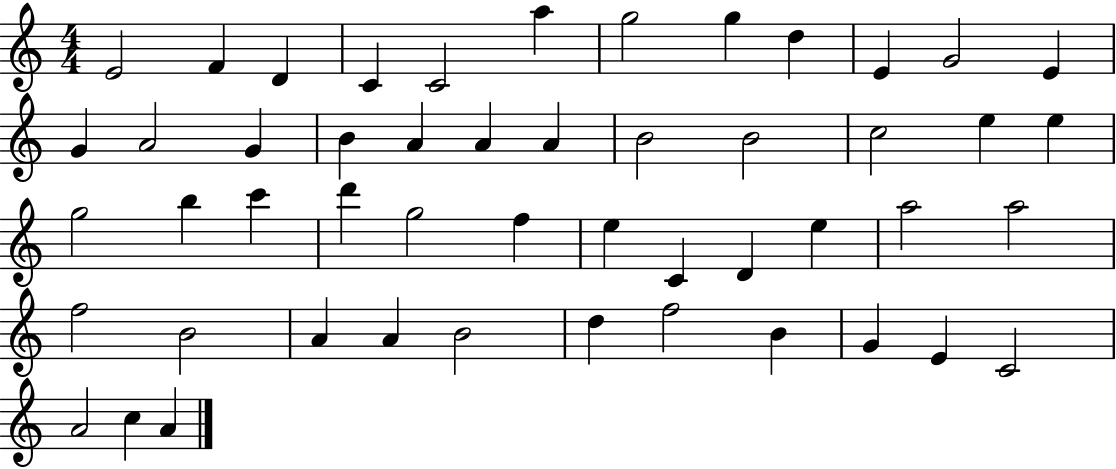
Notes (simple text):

E4/h F4/q D4/q C4/q C4/h A5/q G5/h G5/q D5/q E4/q G4/h E4/q G4/q A4/h G4/q B4/q A4/q A4/q A4/q B4/h B4/h C5/h E5/q E5/q G5/h B5/q C6/q D6/q G5/h F5/q E5/q C4/q D4/q E5/q A5/h A5/h F5/h B4/h A4/q A4/q B4/h D5/q F5/h B4/q G4/q E4/q C4/h A4/h C5/q A4/q